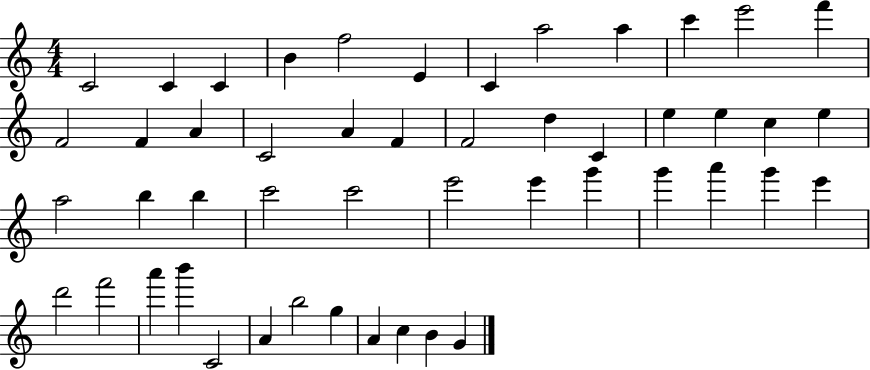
C4/h C4/q C4/q B4/q F5/h E4/q C4/q A5/h A5/q C6/q E6/h F6/q F4/h F4/q A4/q C4/h A4/q F4/q F4/h D5/q C4/q E5/q E5/q C5/q E5/q A5/h B5/q B5/q C6/h C6/h E6/h E6/q G6/q G6/q A6/q G6/q E6/q D6/h F6/h A6/q B6/q C4/h A4/q B5/h G5/q A4/q C5/q B4/q G4/q